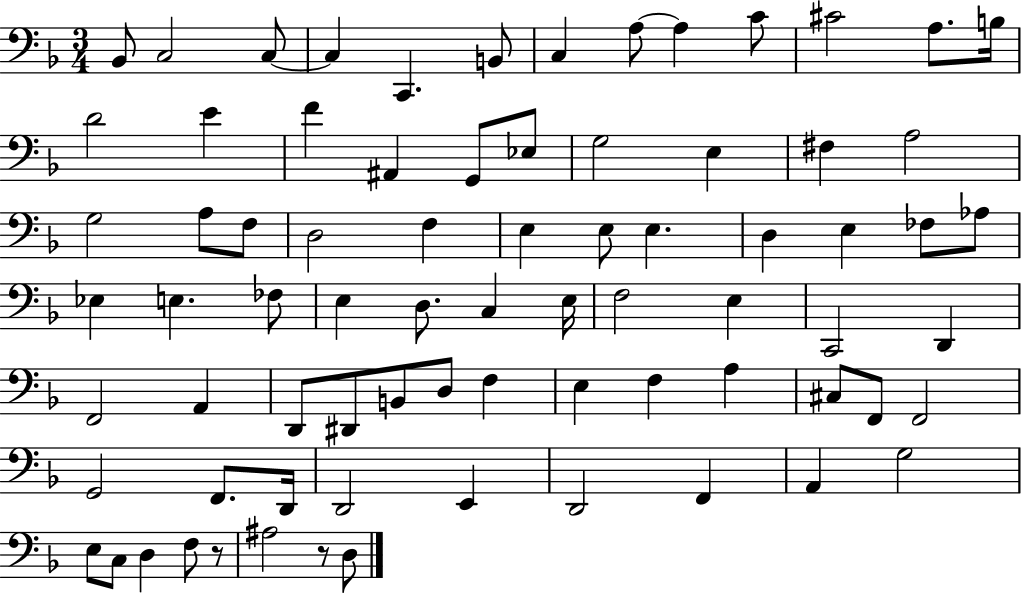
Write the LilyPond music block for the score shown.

{
  \clef bass
  \numericTimeSignature
  \time 3/4
  \key f \major
  bes,8 c2 c8~ | c4 c,4. b,8 | c4 a8~ a4 c'8 | cis'2 a8. b16 | \break d'2 e'4 | f'4 ais,4 g,8 ees8 | g2 e4 | fis4 a2 | \break g2 a8 f8 | d2 f4 | e4 e8 e4. | d4 e4 fes8 aes8 | \break ees4 e4. fes8 | e4 d8. c4 e16 | f2 e4 | c,2 d,4 | \break f,2 a,4 | d,8 dis,8 b,8 d8 f4 | e4 f4 a4 | cis8 f,8 f,2 | \break g,2 f,8. d,16 | d,2 e,4 | d,2 f,4 | a,4 g2 | \break e8 c8 d4 f8 r8 | ais2 r8 d8 | \bar "|."
}